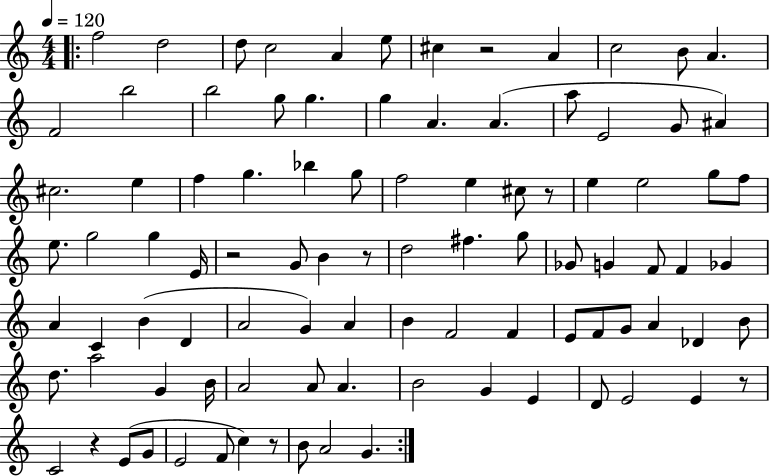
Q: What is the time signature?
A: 4/4